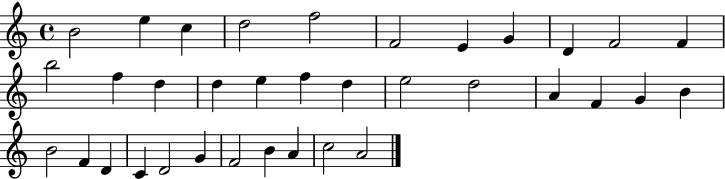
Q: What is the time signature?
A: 4/4